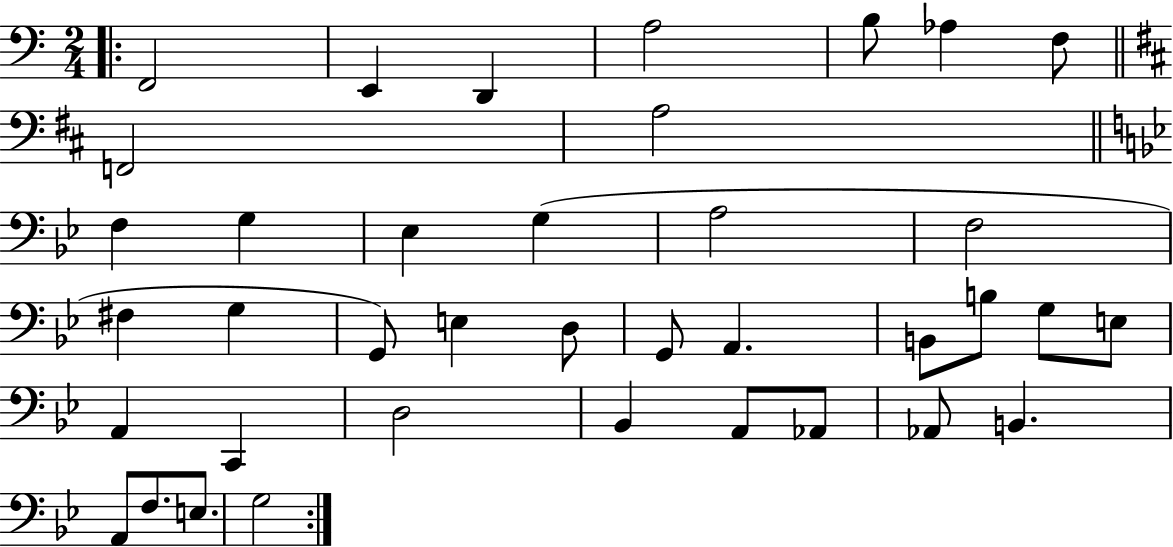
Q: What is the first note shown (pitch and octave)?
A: F2